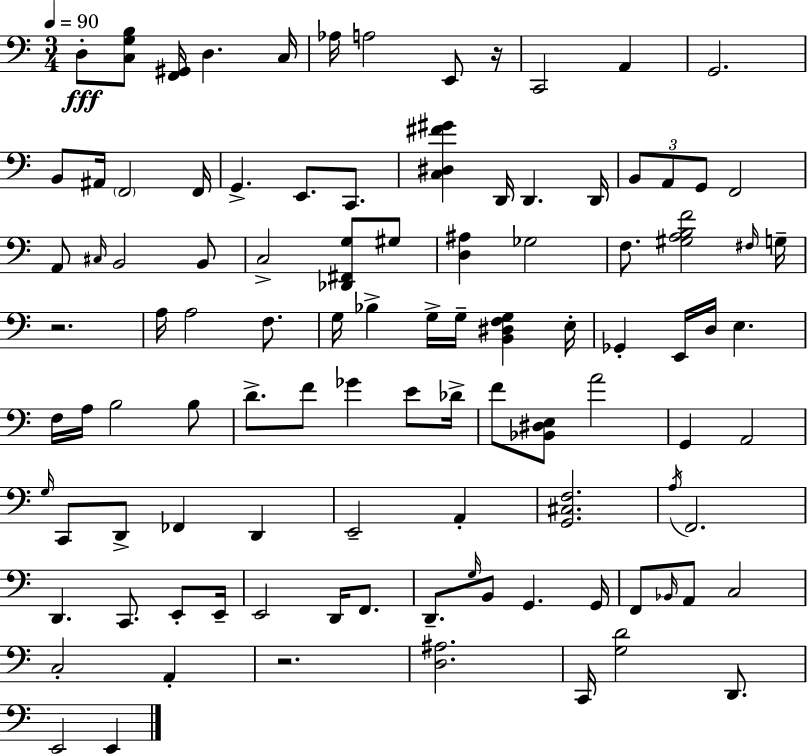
D3/e [C3,G3,B3]/e [F2,G#2]/s D3/q. C3/s Ab3/s A3/h E2/e R/s C2/h A2/q G2/h. B2/e A#2/s F2/h F2/s G2/q. E2/e. C2/e. [C3,D#3,F#4,G#4]/q D2/s D2/q. D2/s 3(B2/e A2/e G2/e) F2/h A2/e {C#3/s} B2/h B2/e C3/h [Db2,F#2,G3]/e G#3/e [D3,A#3]/q Gb3/h F3/e. [G#3,A3,B3,F4]/h {F#3/s} G3/s R/h. A3/s A3/h F3/e. G3/s Bb3/q G3/s G3/s [B2,D#3,F3,G3]/q E3/s Gb2/q E2/s D3/s E3/q. F3/s A3/s B3/h B3/e D4/e. F4/e Gb4/q E4/e Db4/s F4/e [Bb2,D#3,E3]/e A4/h G2/q A2/h {G3/s} C2/e D2/e Fb2/q D2/q E2/h A2/q [G2,C#3,F3]/h. {A3/s} F2/h. D2/q. C2/e. E2/e E2/s E2/h D2/s F2/e. D2/e. {G3/s} B2/e G2/q. G2/s F2/e {Bb2/s} A2/e C3/h C3/h A2/q R/h. [D3,A#3]/h. C2/s [G3,D4]/h D2/e. E2/h E2/q